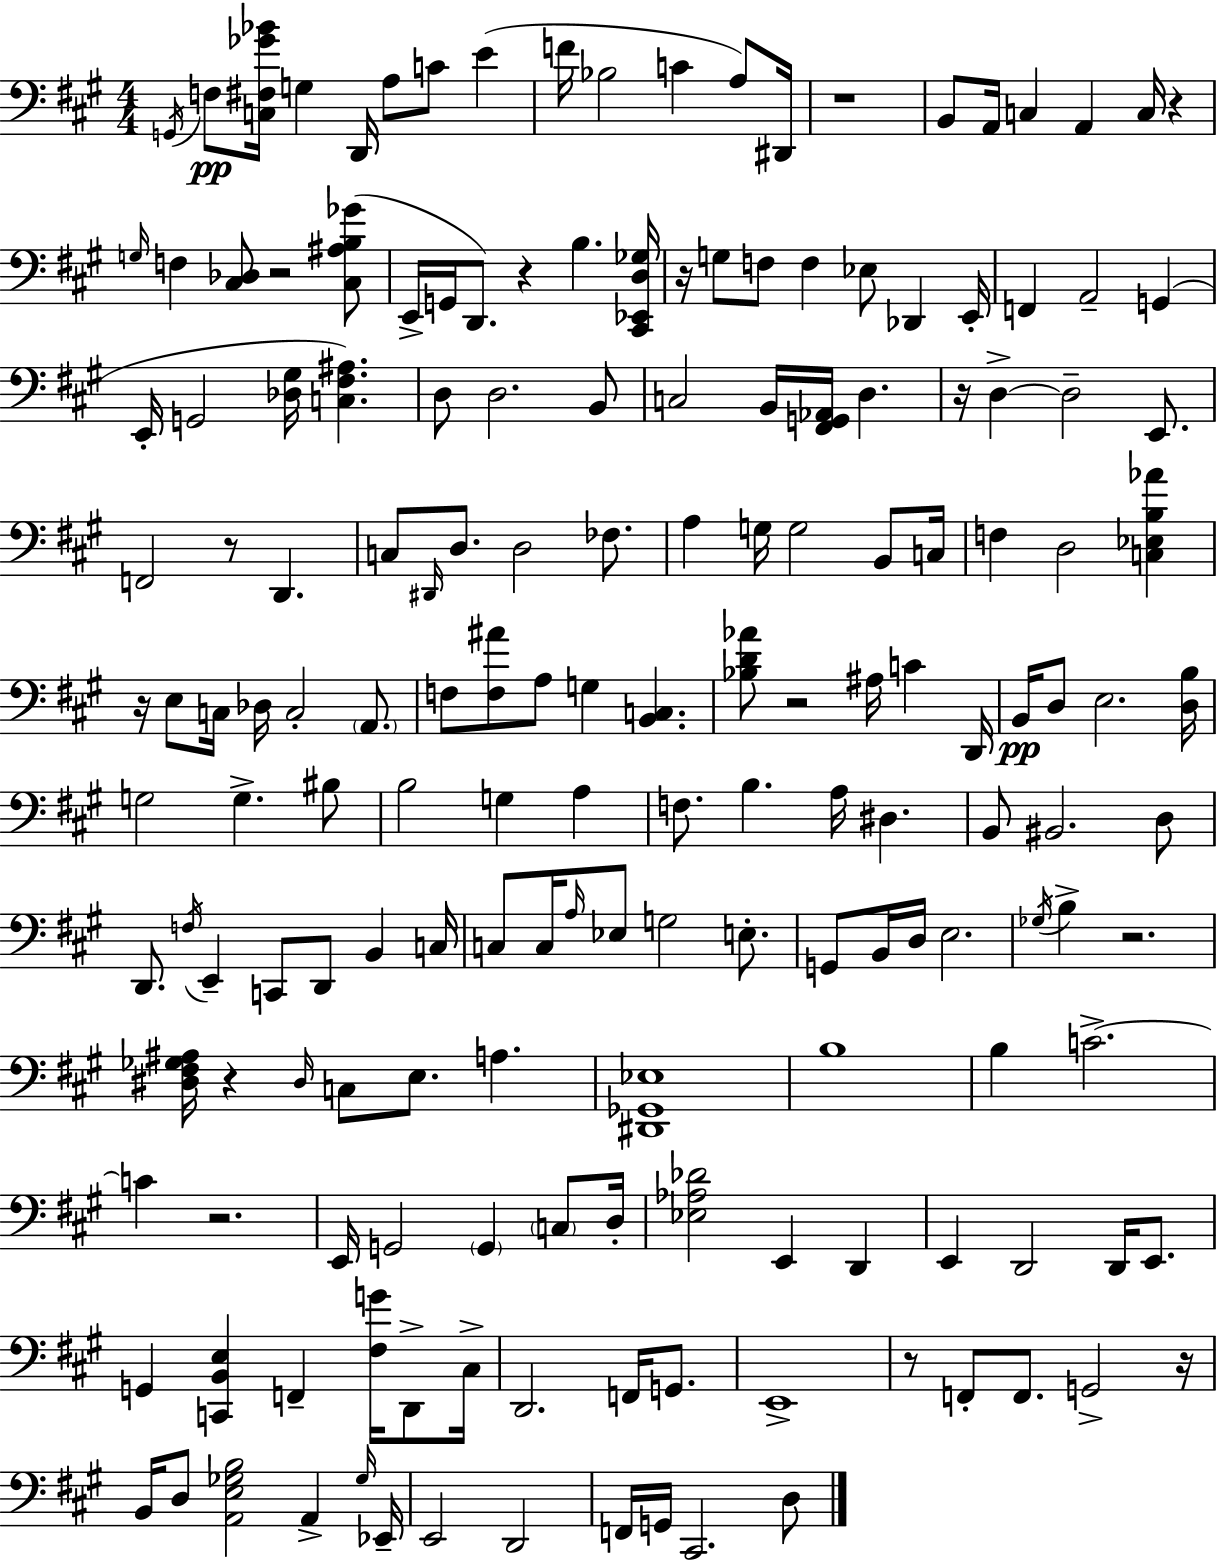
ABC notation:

X:1
T:
M:4/4
L:1/8
K:A clef=bass
{/=G,,/2} !pp!=F, [=C,^F,_G_B]/2 =G,2 D,,/2 A, =C (E2 | =F/2 _B,4 =C2 A,) ^D,,/2 | z8 | B,, A,,/2 =C,2 A,,2 =C,/2 z2 |
{=G,/2} =F,2 [C,_D,] z4 ([C,^A,B,_G] | !accent!E,,/2 =G,,/2 D,,3/2) z2 B,3 [C,,_E,,D,_G,]/2 | z/2 =G, =F, =F,2 _E, _D,,2 .=E,,/2 | =F,,2 !tenuto!A,,4 (=G,,2 |
.E,,/2 =G,,4 [_D,^G,]/2 [=C,F,^A,]3) | D, D,6 B,, | =C,4 B,,/2 [F,,=G,,_A,,]/2 D,3 | z/2 !accent!D,2- !tenuto!D,4 E,,3/2 |
=F,,4 z D,,3 | =C, {^D,,/2} =D,3/2 =D,4 _F,3/2 | A,2 =G,/2 =G,4 B,, =C,/2 | =F,2 D,4 [=C,_E,B,_A]2 |
z/2 E, =C,/2 _D,/2 .=C,4 A,,3/2 | =F, [=F,^A] =A, =G,2 [B,,=C,]3 | [_B,D_A] z4 ^A,/2 =C2 D,,/2 | !pp!B,,/2 D, E,6 [D,B,]/2 |
=G,4 !accent!=G,3 ^B, | B,4 =G,2 A,2 | =F,3/2 B,3 A,/2 ^D,3 | B,, ^B,,6 D, |
D,,3/2 {/=F,/2} !tenuto!E,,2 =C,, D,, B,,2 =C,/2 | =C, =C,/2 {A,/2} _E, =G,4 .=E,3/2 | =G,, B,,/2 D,/2 E,6 | {/_G,/2} !accent!B,2 z6 |
[^D,F,_G,^A,]/2 z2 {^D,/2} =C, E,3/2 =A,3 | [^D,,_G,,_E,]8 | B,8 | B,2 !accent!=C6- |
=C2 z6 | E,,/2 =G,,4 =G,,2 =C, .D,/2 | [_E,_A,_D]4 =E,,2 =D,,2 | E,,2 D,,4 D,,/2 E,,3/2 |
=G,,2 [=C,,B,,E,]2 !tenuto!=F,,2 [^F,=G]/2 !accent!D,, !accent!^C,/2 | D,,6 =F,,/2 =G,,3/2 | !accent!E,,8 | z .=F,, =F,,3/2 !accent!=G,,4 z/2 |
B,,/2 D, [A,,E,_G,B,]4 !accent!A,,2 {_G,/2} !tenuto!_E,,/2 | E,,4 D,,4 | =F,,/2 =G,,/2 C,,6 D, |]